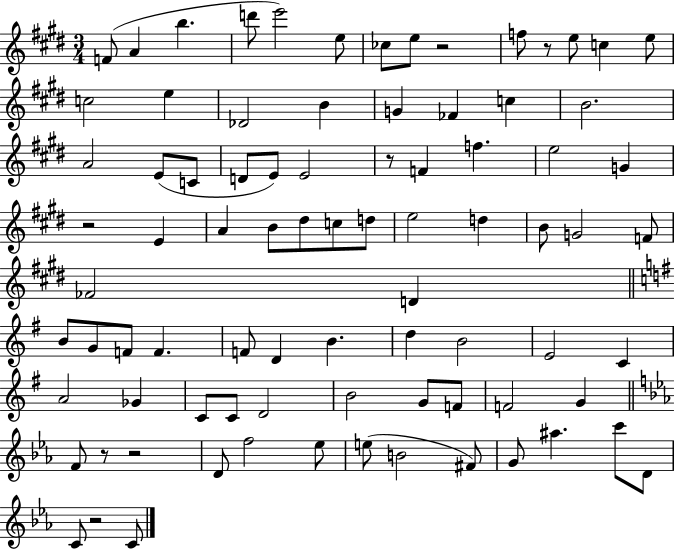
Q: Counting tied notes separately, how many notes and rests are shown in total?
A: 84